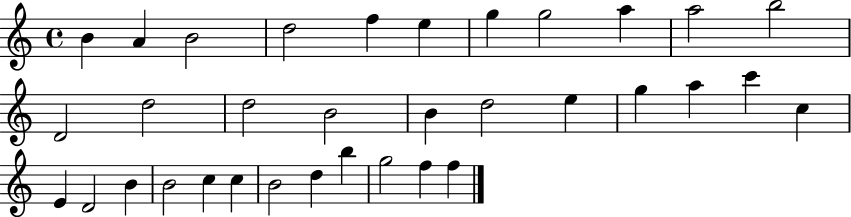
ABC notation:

X:1
T:
M:C
L:1/8
K:C
B2 A2 B4 | d4 f2 e2 | g2 g4 a2 | a4 b4 |
D4 d4 | d4 B4 | B2 d4 e2 | g2 a2 c'2 c2 |
E2 D4 B2 | B4 c2 c2 | B4 d2 b2 | g4 f2 f2 |]